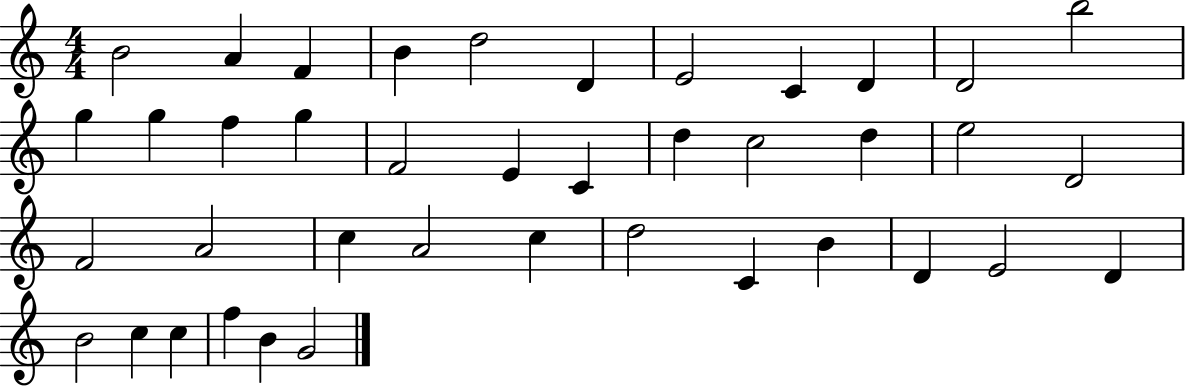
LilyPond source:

{
  \clef treble
  \numericTimeSignature
  \time 4/4
  \key c \major
  b'2 a'4 f'4 | b'4 d''2 d'4 | e'2 c'4 d'4 | d'2 b''2 | \break g''4 g''4 f''4 g''4 | f'2 e'4 c'4 | d''4 c''2 d''4 | e''2 d'2 | \break f'2 a'2 | c''4 a'2 c''4 | d''2 c'4 b'4 | d'4 e'2 d'4 | \break b'2 c''4 c''4 | f''4 b'4 g'2 | \bar "|."
}